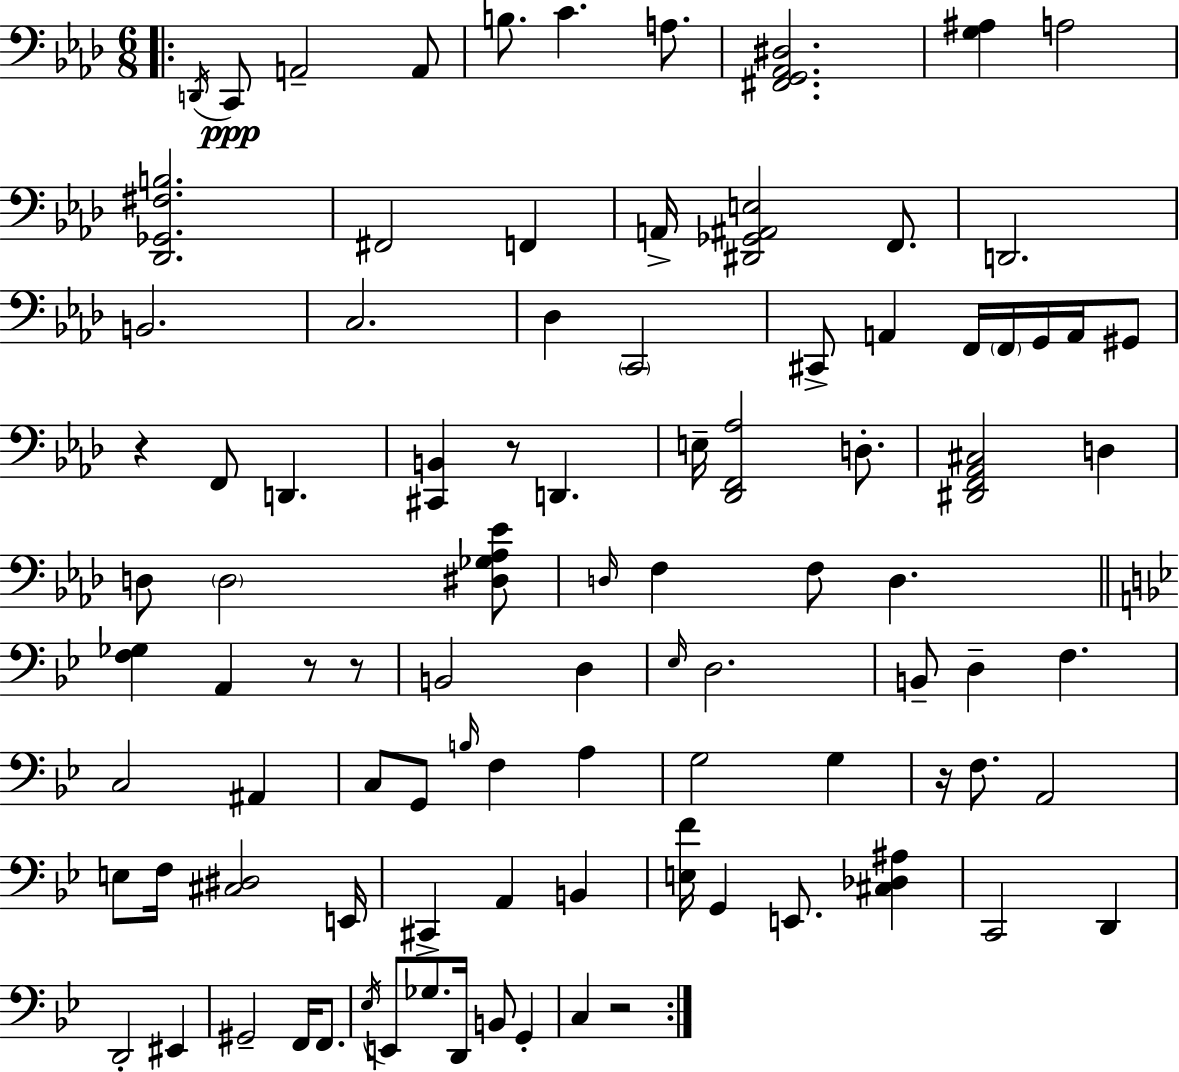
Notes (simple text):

{D2/s} C2/e A2/h A2/e B3/e. C4/q. A3/e. [F#2,G2,Ab2,D#3]/h. [G3,A#3]/q A3/h [Db2,Gb2,F#3,B3]/h. F#2/h F2/q A2/s [D#2,Gb2,A#2,E3]/h F2/e. D2/h. B2/h. C3/h. Db3/q C2/h C#2/e A2/q F2/s F2/s G2/s A2/s G#2/e R/q F2/e D2/q. [C#2,B2]/q R/e D2/q. E3/s [Db2,F2,Ab3]/h D3/e. [D#2,F2,Ab2,C#3]/h D3/q D3/e D3/h [D#3,Gb3,Ab3,Eb4]/e {D3/s} F3/q F3/e D3/q. [F3,Gb3]/q A2/q R/e R/e B2/h D3/q {Eb3/s} D3/h. B2/e D3/q F3/q. C3/h A#2/q C3/e G2/e {B3/s} F3/q A3/q G3/h G3/q R/s F3/e. A2/h E3/e F3/s [C#3,D#3]/h E2/s C#2/q A2/q B2/q [E3,F4]/s G2/q E2/e. [C#3,Db3,A#3]/q C2/h D2/q D2/h E#2/q G#2/h F2/s F2/e. {Eb3/s} E2/e Gb3/e. D2/s B2/e G2/q C3/q R/h